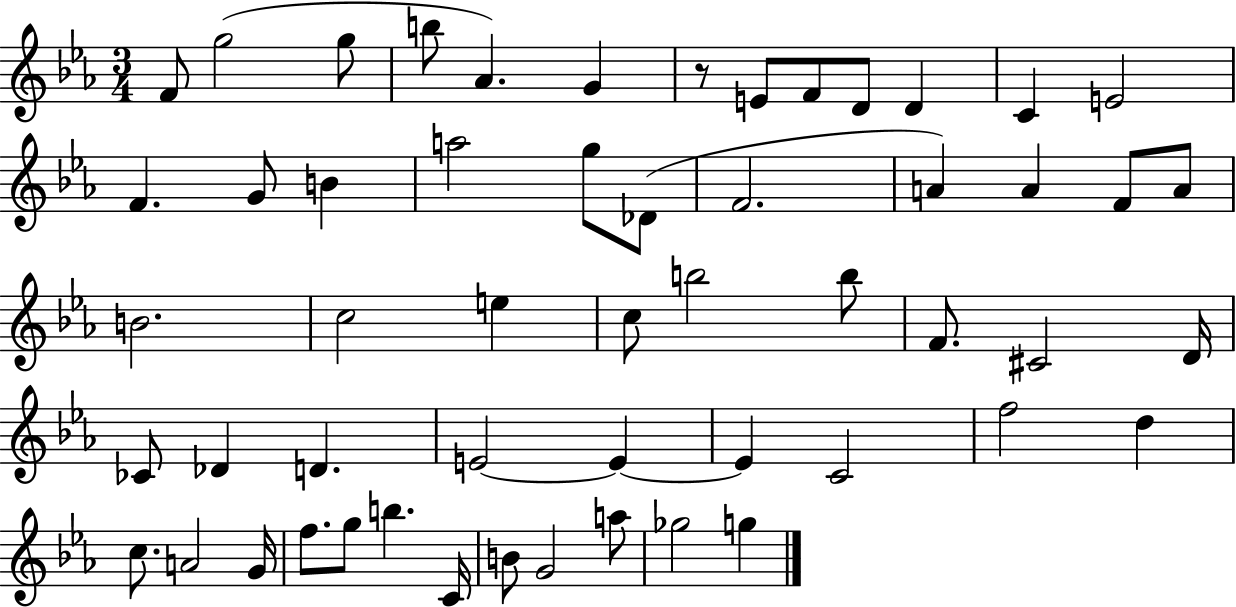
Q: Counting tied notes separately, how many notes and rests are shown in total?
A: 54